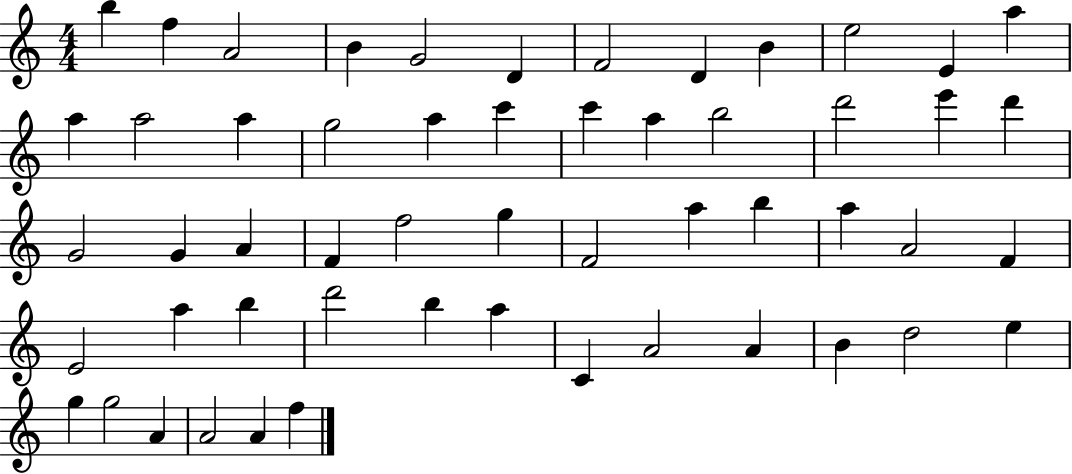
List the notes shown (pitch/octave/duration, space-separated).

B5/q F5/q A4/h B4/q G4/h D4/q F4/h D4/q B4/q E5/h E4/q A5/q A5/q A5/h A5/q G5/h A5/q C6/q C6/q A5/q B5/h D6/h E6/q D6/q G4/h G4/q A4/q F4/q F5/h G5/q F4/h A5/q B5/q A5/q A4/h F4/q E4/h A5/q B5/q D6/h B5/q A5/q C4/q A4/h A4/q B4/q D5/h E5/q G5/q G5/h A4/q A4/h A4/q F5/q